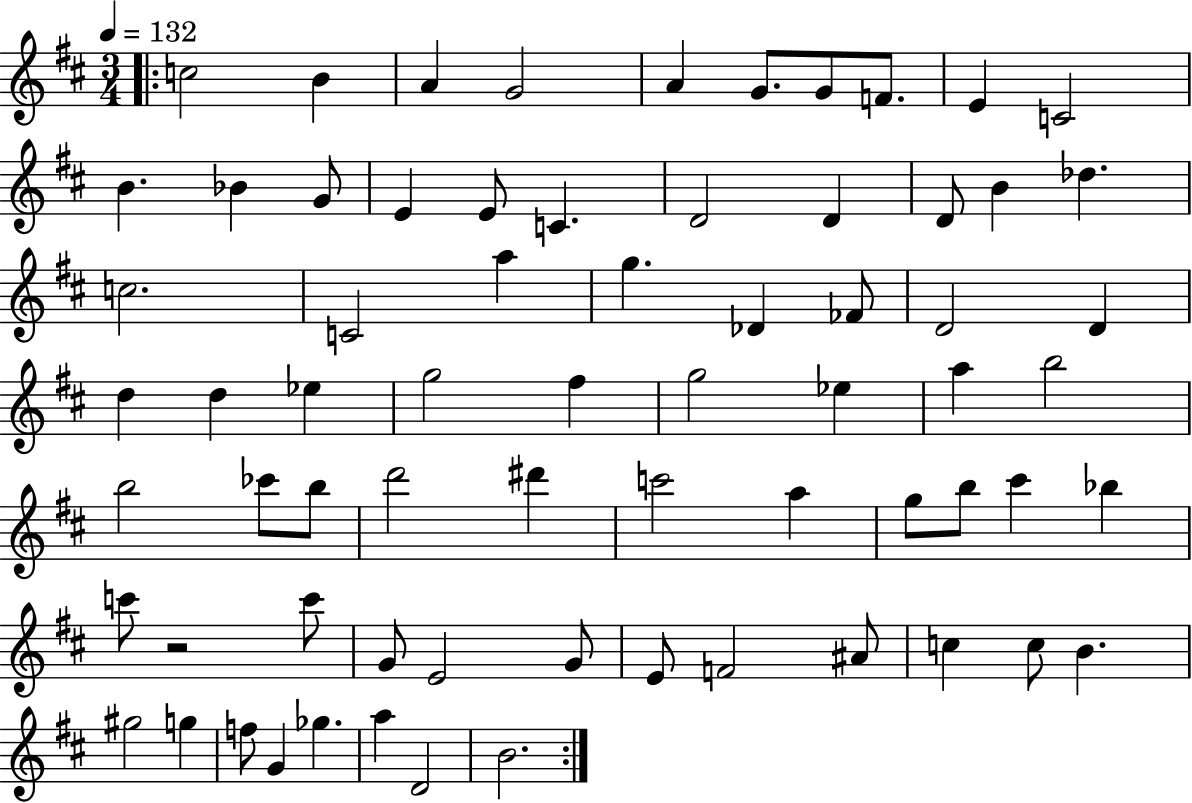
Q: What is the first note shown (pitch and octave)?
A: C5